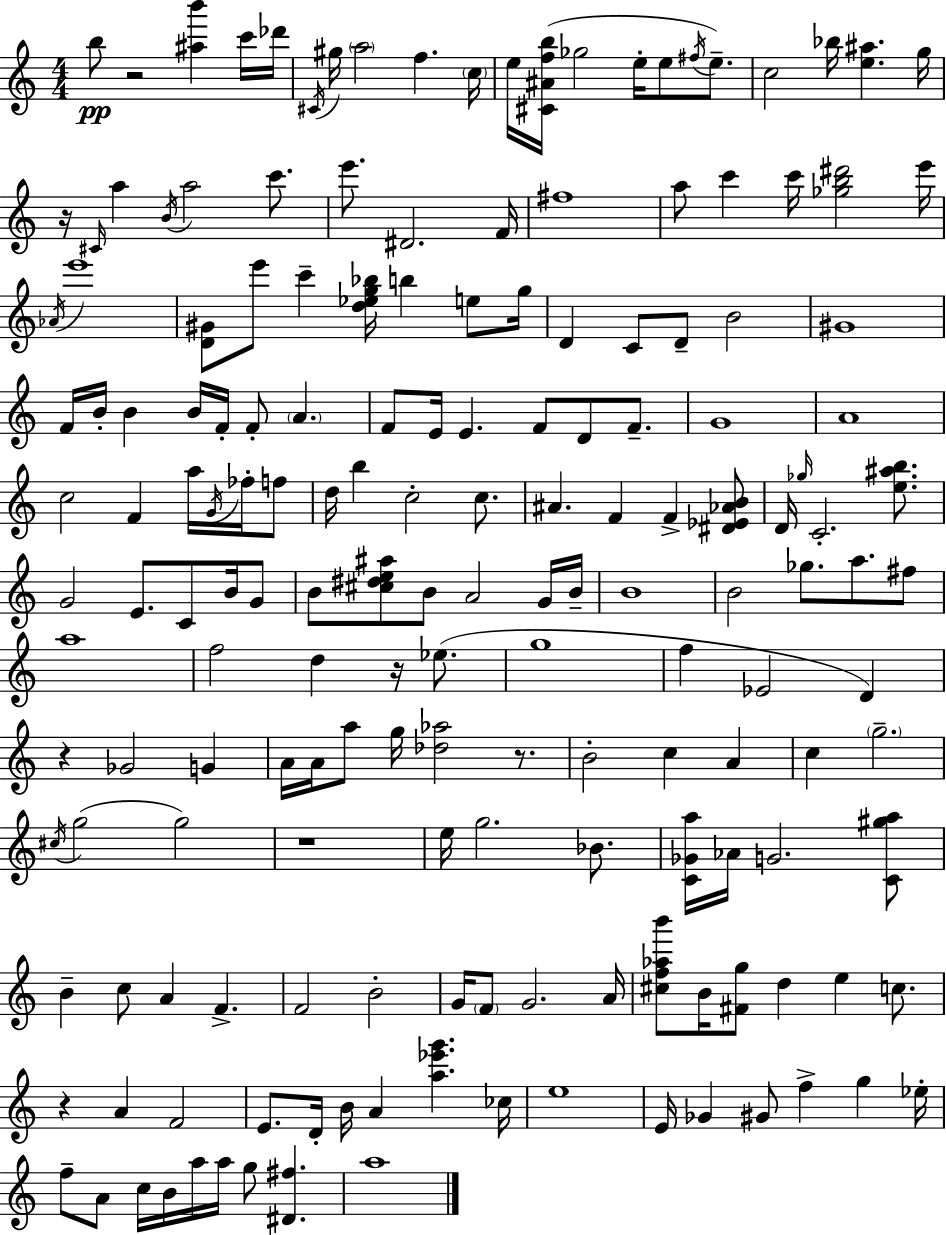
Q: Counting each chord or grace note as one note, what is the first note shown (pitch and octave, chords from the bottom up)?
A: B5